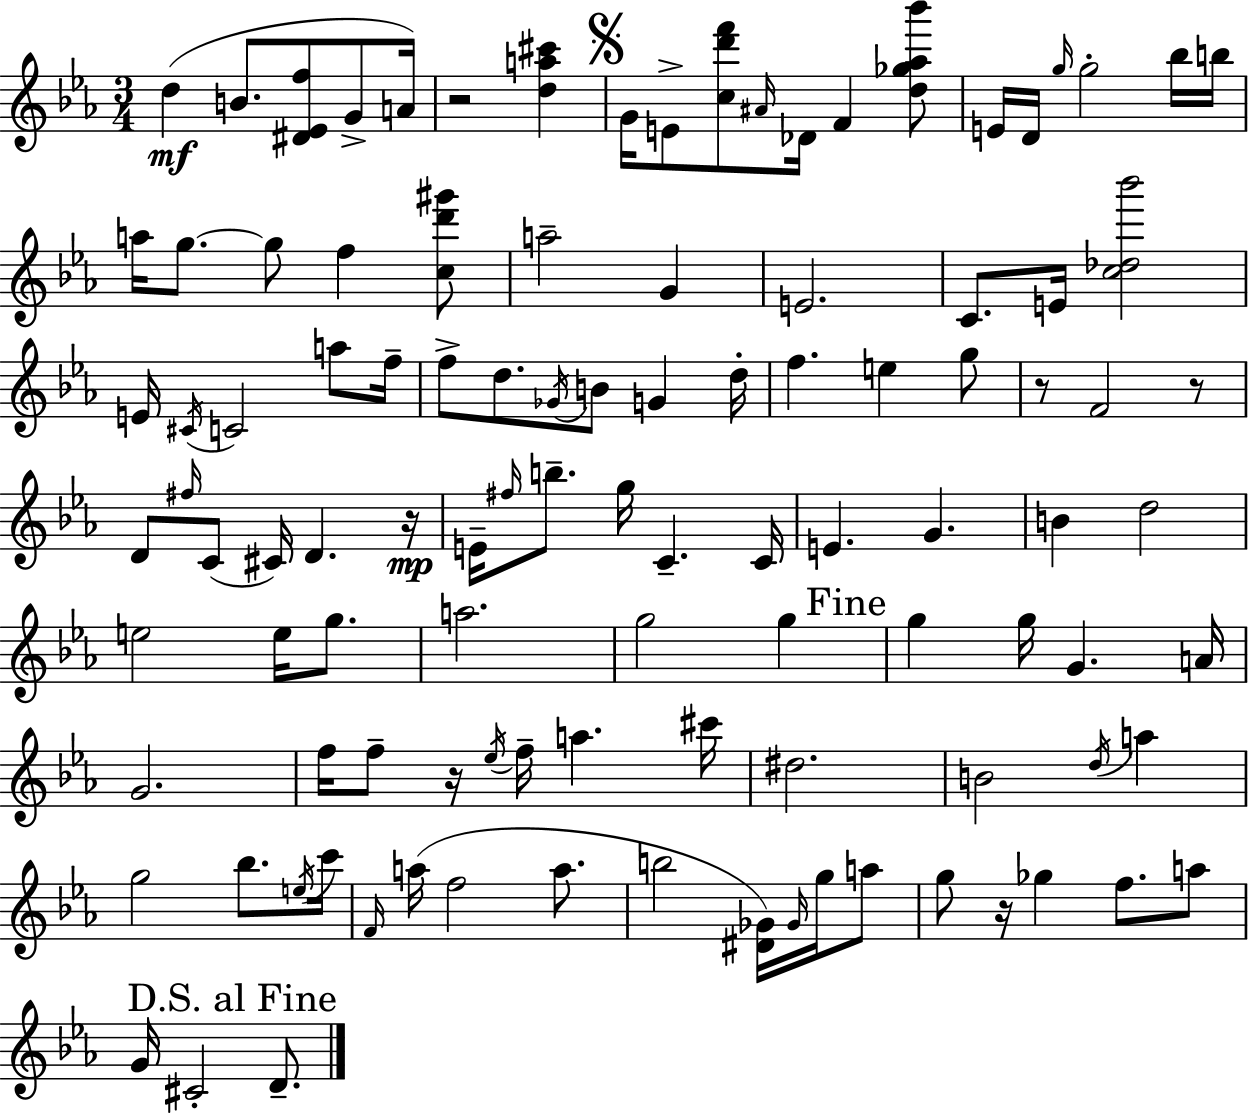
D5/q B4/e. [D#4,Eb4,F5]/e G4/e A4/s R/h [D5,A5,C#6]/q G4/s E4/e [C5,D6,F6]/e {A#4/s} Db4/s F4/q [D5,Gb5,Ab5,Bb6]/e E4/s D4/s {G5/s} G5/h Bb5/s B5/s A5/s G5/e. G5/e F5/q [C5,D6,G#6]/e A5/h G4/q E4/h. C4/e. E4/s [C5,Db5,Bb6]/h E4/s {C#4/s} C4/h A5/e F5/s F5/e D5/e. {Gb4/s} B4/e G4/q D5/s F5/q. E5/q G5/e R/e F4/h R/e D4/e {F#5/s} C4/e C#4/s D4/q. R/s E4/s {F#5/s} B5/e. G5/s C4/q. C4/s E4/q. G4/q. B4/q D5/h E5/h E5/s G5/e. A5/h. G5/h G5/q G5/q G5/s G4/q. A4/s G4/h. F5/s F5/e R/s {Eb5/s} F5/s A5/q. C#6/s D#5/h. B4/h {D5/s} A5/q G5/h Bb5/e. {E5/s} C6/s {F4/s} A5/s F5/h A5/e. B5/h [D#4,Gb4]/s {Gb4/s} G5/s A5/e G5/e R/s Gb5/q F5/e. A5/e G4/s C#4/h D4/e.